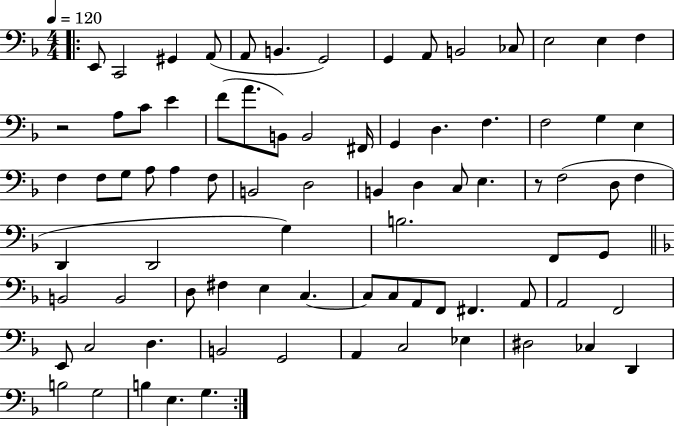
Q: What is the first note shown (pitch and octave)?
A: E2